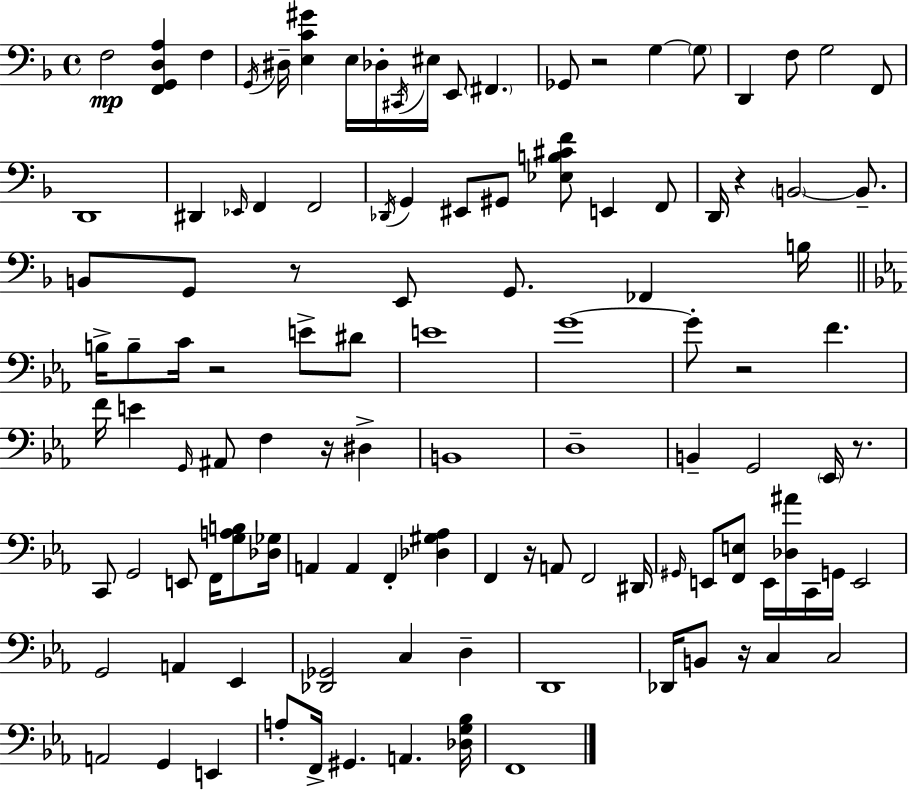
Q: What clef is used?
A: bass